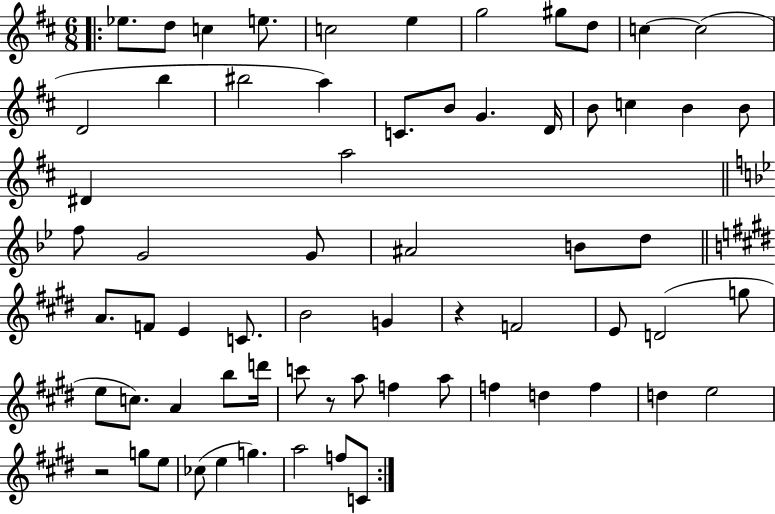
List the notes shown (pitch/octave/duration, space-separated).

Eb5/e. D5/e C5/q E5/e. C5/h E5/q G5/h G#5/e D5/e C5/q C5/h D4/h B5/q B#5/h A5/q C4/e. B4/e G4/q. D4/s B4/e C5/q B4/q B4/e D#4/q A5/h F5/e G4/h G4/e A#4/h B4/e D5/e A4/e. F4/e E4/q C4/e. B4/h G4/q R/q F4/h E4/e D4/h G5/e E5/e C5/e. A4/q B5/e D6/s C6/e R/e A5/e F5/q A5/e F5/q D5/q F5/q D5/q E5/h R/h G5/e E5/e Cb5/e E5/q G5/q. A5/h F5/e C4/e